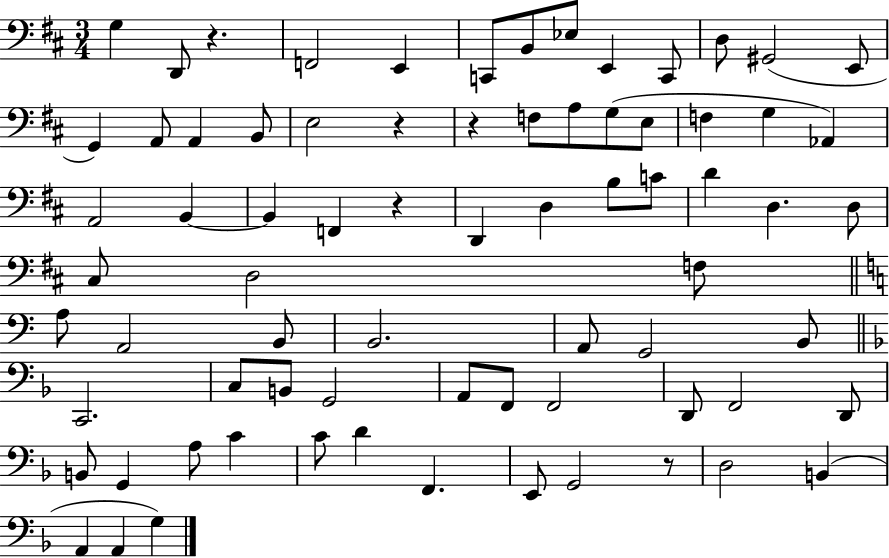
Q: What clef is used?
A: bass